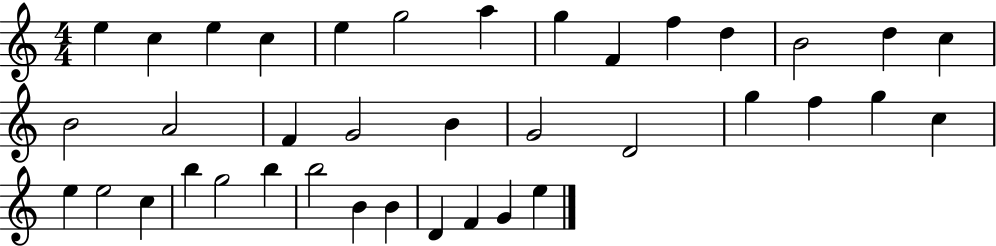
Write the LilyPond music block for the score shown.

{
  \clef treble
  \numericTimeSignature
  \time 4/4
  \key c \major
  e''4 c''4 e''4 c''4 | e''4 g''2 a''4 | g''4 f'4 f''4 d''4 | b'2 d''4 c''4 | \break b'2 a'2 | f'4 g'2 b'4 | g'2 d'2 | g''4 f''4 g''4 c''4 | \break e''4 e''2 c''4 | b''4 g''2 b''4 | b''2 b'4 b'4 | d'4 f'4 g'4 e''4 | \break \bar "|."
}